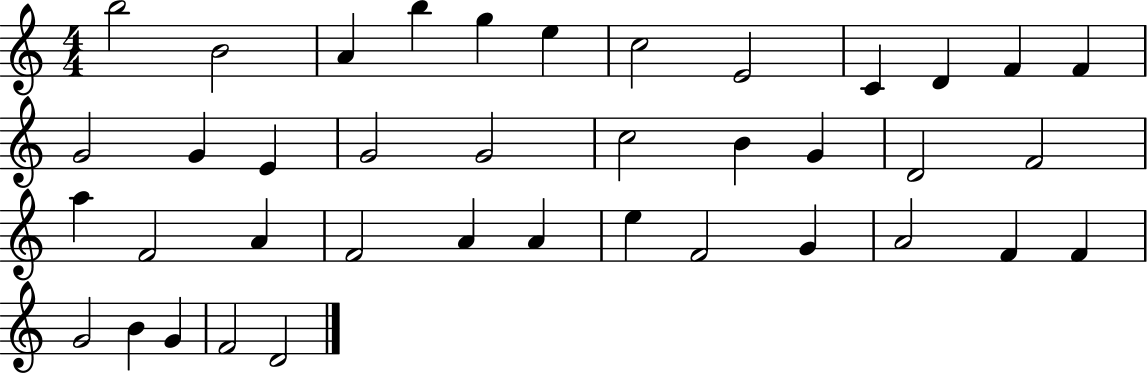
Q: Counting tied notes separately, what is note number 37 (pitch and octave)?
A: G4